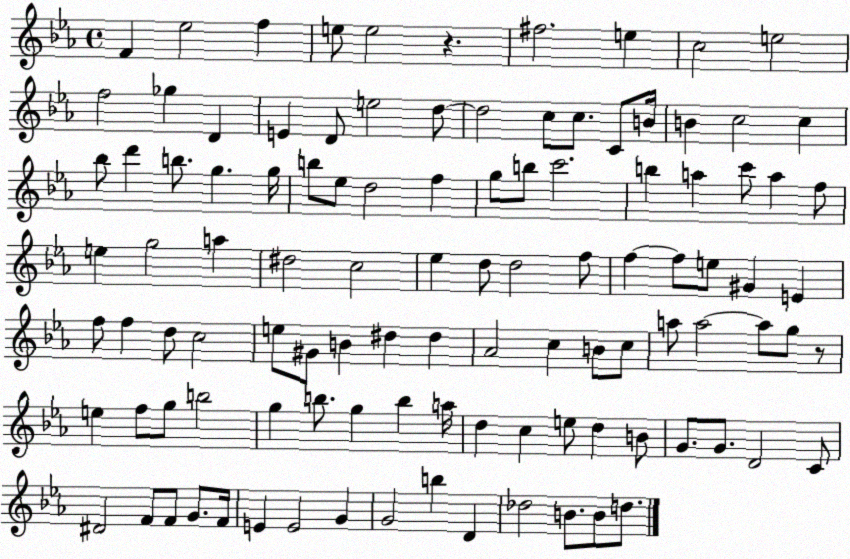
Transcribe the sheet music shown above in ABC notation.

X:1
T:
M:C
L:1/8
K:Eb
F2 e4 f2 | =e =e4 z3 | ^f6 =e2 | c4 =e4 |
f4 _g2 D2 | =E2 D =e4 d- | d4 c c3/2 C =B/2 | =B2 c4 c2 |
b d'2 =b3/2 g3 g/2 | =b e d4 f2 | g =b c'6 | =b2 =a2 c' =a2 f |
=e2 g4 =a2 | ^d4 c4 | e2 d d4 f | f2- f =e ^G2 =E2 |
f f2 d c4 | =e ^G =B2 ^d2 ^d2 | A4 c2 =B c | =a =a4- =a g z |
=e2 f g =b4 | g2 =b3/2 g2 =b2 =a/2 | d2 c2 =e d2 =B | G3/2 G3/2 D4 C |
^D4 F F G3/2 F/2 | =E2 =E4 G2 | G4 =b2 D2 | _d4 =B3/2 =B =d3/2 |]